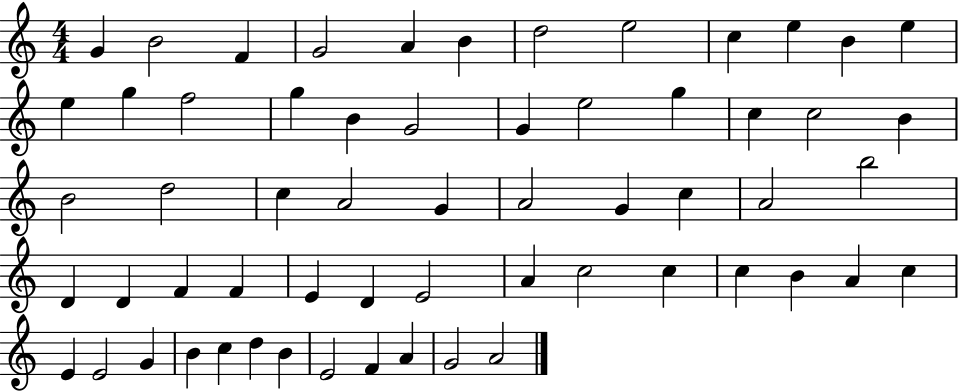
X:1
T:
M:4/4
L:1/8
K:C
G2 B4 F2 | G4 A2 B2 | d4 e4 | c2 e2 B2 e2 |
e2 g2 f4 | g2 B2 G4 | G2 e4 g2 | c2 c4 B2 |
B4 d4 | c2 A4 G2 | A4 G2 c2 | A4 b4 |
D2 D2 F2 F2 | E2 D2 E4 | A2 c4 c2 | c2 B2 A2 c2 |
E2 E4 G2 | B2 c2 d2 B2 | E4 F2 A2 | G4 A4 |]